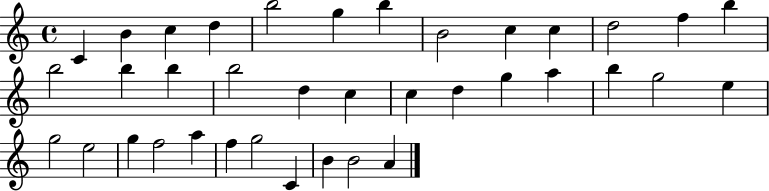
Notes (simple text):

C4/q B4/q C5/q D5/q B5/h G5/q B5/q B4/h C5/q C5/q D5/h F5/q B5/q B5/h B5/q B5/q B5/h D5/q C5/q C5/q D5/q G5/q A5/q B5/q G5/h E5/q G5/h E5/h G5/q F5/h A5/q F5/q G5/h C4/q B4/q B4/h A4/q